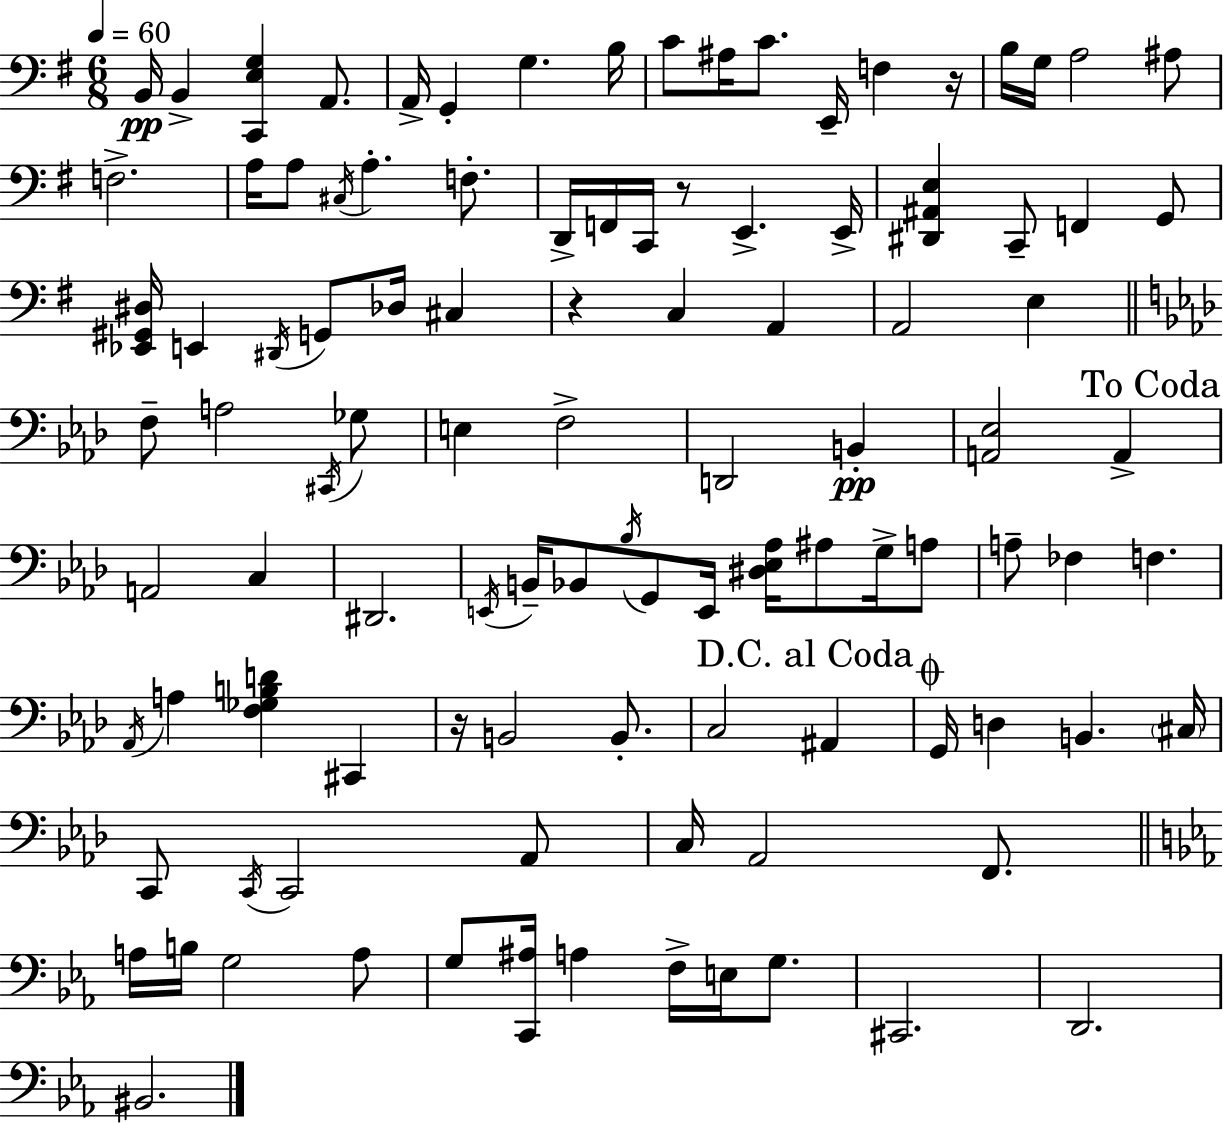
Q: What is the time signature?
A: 6/8